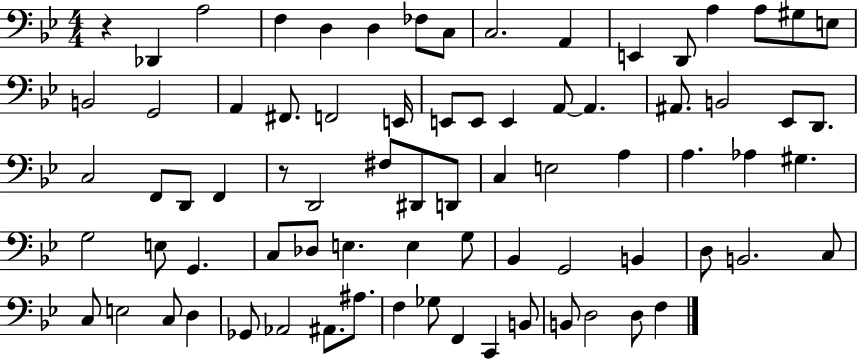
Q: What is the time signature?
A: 4/4